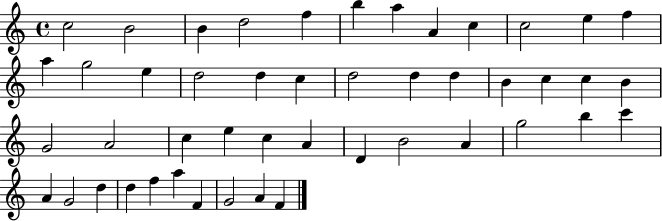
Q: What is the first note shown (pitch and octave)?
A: C5